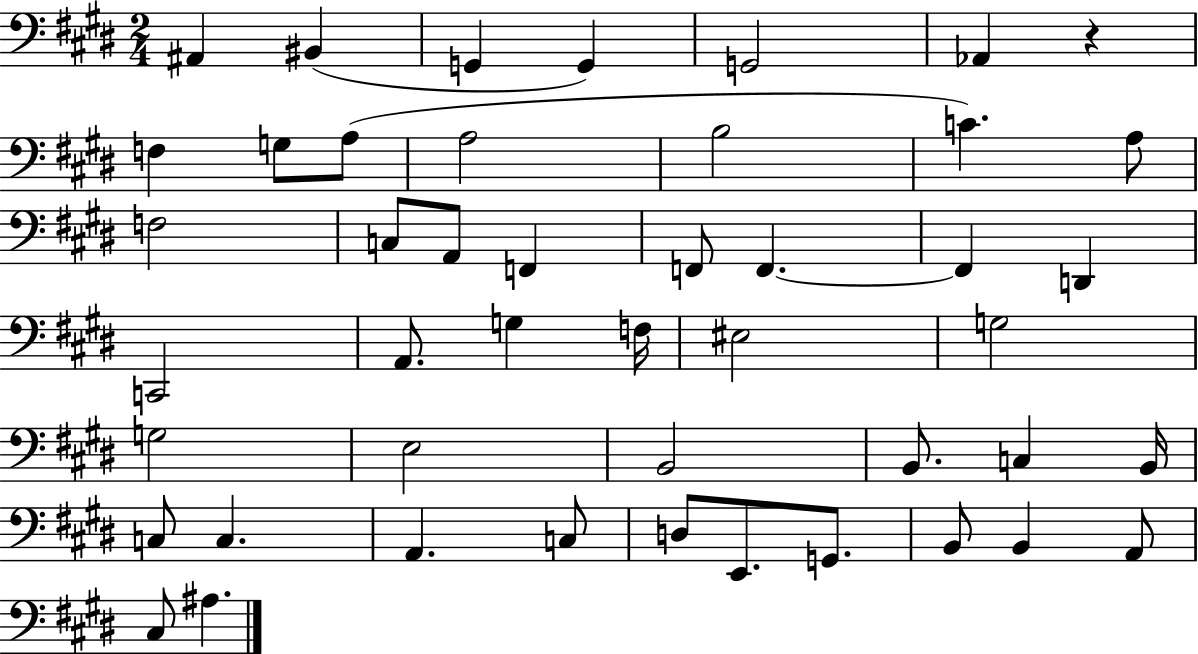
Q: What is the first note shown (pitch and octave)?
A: A#2